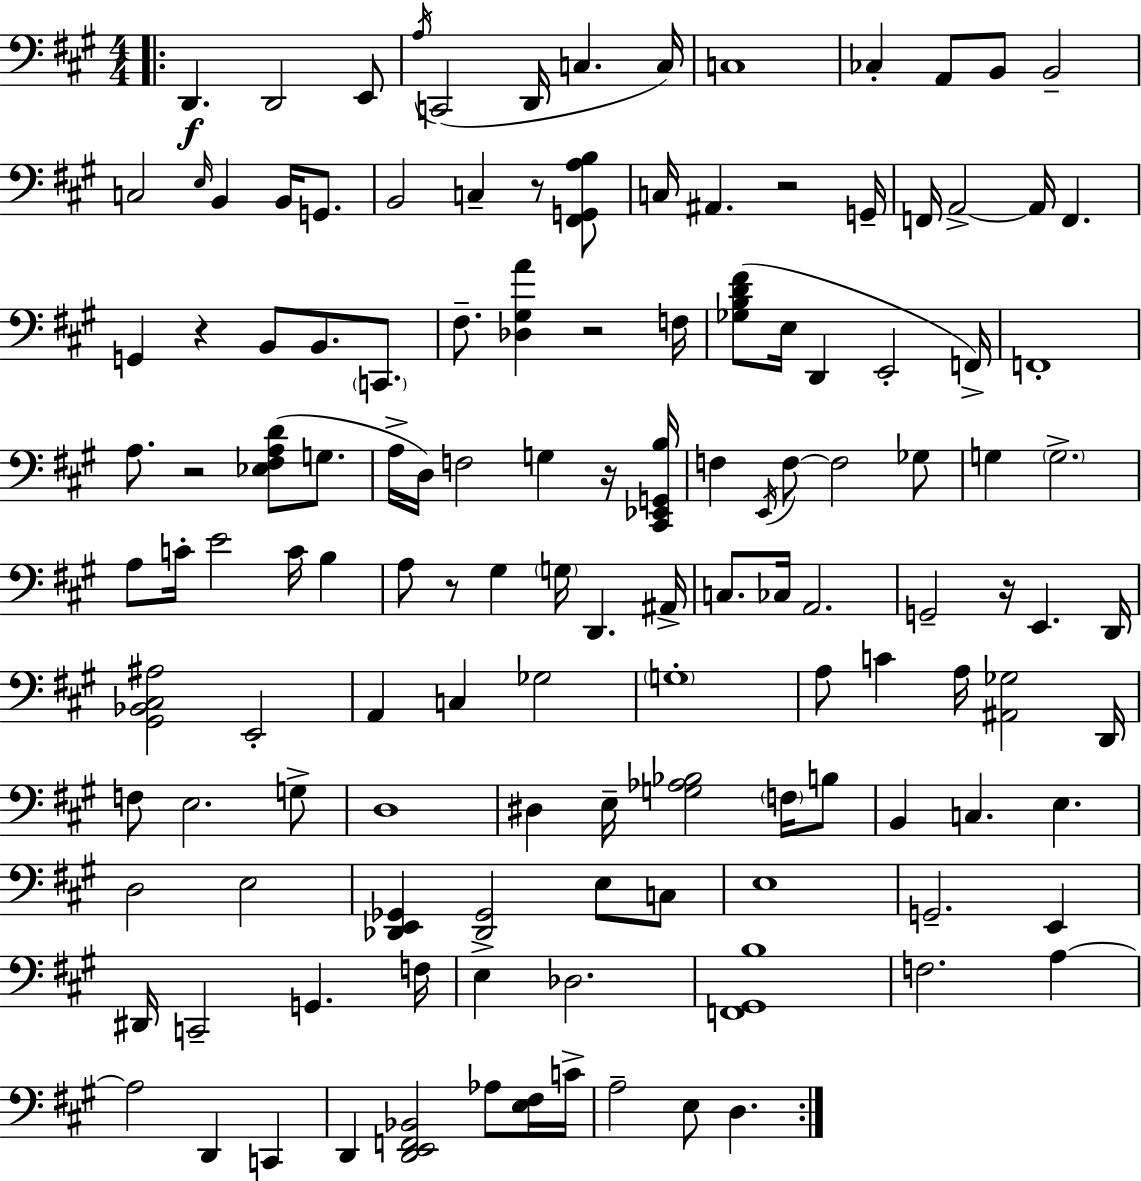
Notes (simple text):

D2/q. D2/h E2/e {A3/s} C2/h D2/s C3/q. C3/s C3/w Cb3/q A2/e B2/e B2/h C3/h {E3/s} B2/q B2/s G2/e. B2/h C3/q R/e [F#2,G2,A3,B3]/e C3/s A#2/q. R/h G2/s F2/s A2/h A2/s F2/q. G2/q R/q B2/e B2/e. C2/e. F#3/e. [Db3,G#3,A4]/q R/h F3/s [Gb3,B3,D4,F#4]/e E3/s D2/q E2/h F2/s F2/w A3/e. R/h [Eb3,F#3,A3,D4]/e G3/e. A3/s D3/s F3/h G3/q R/s [C#2,Eb2,G2,B3]/s F3/q {E2/s} F3/e F3/h Gb3/e G3/q G3/h. A3/e C4/s E4/h C4/s B3/q A3/e R/e G#3/q G3/s D2/q. A#2/s C3/e. Cb3/s A2/h. G2/h R/s E2/q. D2/s [G#2,Bb2,C#3,A#3]/h E2/h A2/q C3/q Gb3/h G3/w A3/e C4/q A3/s [A#2,Gb3]/h D2/s F3/e E3/h. G3/e D3/w D#3/q E3/s [G3,Ab3,Bb3]/h F3/s B3/e B2/q C3/q. E3/q. D3/h E3/h [Db2,E2,Gb2]/q [Db2,Gb2]/h E3/e C3/e E3/w G2/h. E2/q D#2/s C2/h G2/q. F3/s E3/q Db3/h. [F2,G#2,B3]/w F3/h. A3/q A3/h D2/q C2/q D2/q [D2,E2,F2,Bb2]/h Ab3/e [E3,F#3]/s C4/s A3/h E3/e D3/q.